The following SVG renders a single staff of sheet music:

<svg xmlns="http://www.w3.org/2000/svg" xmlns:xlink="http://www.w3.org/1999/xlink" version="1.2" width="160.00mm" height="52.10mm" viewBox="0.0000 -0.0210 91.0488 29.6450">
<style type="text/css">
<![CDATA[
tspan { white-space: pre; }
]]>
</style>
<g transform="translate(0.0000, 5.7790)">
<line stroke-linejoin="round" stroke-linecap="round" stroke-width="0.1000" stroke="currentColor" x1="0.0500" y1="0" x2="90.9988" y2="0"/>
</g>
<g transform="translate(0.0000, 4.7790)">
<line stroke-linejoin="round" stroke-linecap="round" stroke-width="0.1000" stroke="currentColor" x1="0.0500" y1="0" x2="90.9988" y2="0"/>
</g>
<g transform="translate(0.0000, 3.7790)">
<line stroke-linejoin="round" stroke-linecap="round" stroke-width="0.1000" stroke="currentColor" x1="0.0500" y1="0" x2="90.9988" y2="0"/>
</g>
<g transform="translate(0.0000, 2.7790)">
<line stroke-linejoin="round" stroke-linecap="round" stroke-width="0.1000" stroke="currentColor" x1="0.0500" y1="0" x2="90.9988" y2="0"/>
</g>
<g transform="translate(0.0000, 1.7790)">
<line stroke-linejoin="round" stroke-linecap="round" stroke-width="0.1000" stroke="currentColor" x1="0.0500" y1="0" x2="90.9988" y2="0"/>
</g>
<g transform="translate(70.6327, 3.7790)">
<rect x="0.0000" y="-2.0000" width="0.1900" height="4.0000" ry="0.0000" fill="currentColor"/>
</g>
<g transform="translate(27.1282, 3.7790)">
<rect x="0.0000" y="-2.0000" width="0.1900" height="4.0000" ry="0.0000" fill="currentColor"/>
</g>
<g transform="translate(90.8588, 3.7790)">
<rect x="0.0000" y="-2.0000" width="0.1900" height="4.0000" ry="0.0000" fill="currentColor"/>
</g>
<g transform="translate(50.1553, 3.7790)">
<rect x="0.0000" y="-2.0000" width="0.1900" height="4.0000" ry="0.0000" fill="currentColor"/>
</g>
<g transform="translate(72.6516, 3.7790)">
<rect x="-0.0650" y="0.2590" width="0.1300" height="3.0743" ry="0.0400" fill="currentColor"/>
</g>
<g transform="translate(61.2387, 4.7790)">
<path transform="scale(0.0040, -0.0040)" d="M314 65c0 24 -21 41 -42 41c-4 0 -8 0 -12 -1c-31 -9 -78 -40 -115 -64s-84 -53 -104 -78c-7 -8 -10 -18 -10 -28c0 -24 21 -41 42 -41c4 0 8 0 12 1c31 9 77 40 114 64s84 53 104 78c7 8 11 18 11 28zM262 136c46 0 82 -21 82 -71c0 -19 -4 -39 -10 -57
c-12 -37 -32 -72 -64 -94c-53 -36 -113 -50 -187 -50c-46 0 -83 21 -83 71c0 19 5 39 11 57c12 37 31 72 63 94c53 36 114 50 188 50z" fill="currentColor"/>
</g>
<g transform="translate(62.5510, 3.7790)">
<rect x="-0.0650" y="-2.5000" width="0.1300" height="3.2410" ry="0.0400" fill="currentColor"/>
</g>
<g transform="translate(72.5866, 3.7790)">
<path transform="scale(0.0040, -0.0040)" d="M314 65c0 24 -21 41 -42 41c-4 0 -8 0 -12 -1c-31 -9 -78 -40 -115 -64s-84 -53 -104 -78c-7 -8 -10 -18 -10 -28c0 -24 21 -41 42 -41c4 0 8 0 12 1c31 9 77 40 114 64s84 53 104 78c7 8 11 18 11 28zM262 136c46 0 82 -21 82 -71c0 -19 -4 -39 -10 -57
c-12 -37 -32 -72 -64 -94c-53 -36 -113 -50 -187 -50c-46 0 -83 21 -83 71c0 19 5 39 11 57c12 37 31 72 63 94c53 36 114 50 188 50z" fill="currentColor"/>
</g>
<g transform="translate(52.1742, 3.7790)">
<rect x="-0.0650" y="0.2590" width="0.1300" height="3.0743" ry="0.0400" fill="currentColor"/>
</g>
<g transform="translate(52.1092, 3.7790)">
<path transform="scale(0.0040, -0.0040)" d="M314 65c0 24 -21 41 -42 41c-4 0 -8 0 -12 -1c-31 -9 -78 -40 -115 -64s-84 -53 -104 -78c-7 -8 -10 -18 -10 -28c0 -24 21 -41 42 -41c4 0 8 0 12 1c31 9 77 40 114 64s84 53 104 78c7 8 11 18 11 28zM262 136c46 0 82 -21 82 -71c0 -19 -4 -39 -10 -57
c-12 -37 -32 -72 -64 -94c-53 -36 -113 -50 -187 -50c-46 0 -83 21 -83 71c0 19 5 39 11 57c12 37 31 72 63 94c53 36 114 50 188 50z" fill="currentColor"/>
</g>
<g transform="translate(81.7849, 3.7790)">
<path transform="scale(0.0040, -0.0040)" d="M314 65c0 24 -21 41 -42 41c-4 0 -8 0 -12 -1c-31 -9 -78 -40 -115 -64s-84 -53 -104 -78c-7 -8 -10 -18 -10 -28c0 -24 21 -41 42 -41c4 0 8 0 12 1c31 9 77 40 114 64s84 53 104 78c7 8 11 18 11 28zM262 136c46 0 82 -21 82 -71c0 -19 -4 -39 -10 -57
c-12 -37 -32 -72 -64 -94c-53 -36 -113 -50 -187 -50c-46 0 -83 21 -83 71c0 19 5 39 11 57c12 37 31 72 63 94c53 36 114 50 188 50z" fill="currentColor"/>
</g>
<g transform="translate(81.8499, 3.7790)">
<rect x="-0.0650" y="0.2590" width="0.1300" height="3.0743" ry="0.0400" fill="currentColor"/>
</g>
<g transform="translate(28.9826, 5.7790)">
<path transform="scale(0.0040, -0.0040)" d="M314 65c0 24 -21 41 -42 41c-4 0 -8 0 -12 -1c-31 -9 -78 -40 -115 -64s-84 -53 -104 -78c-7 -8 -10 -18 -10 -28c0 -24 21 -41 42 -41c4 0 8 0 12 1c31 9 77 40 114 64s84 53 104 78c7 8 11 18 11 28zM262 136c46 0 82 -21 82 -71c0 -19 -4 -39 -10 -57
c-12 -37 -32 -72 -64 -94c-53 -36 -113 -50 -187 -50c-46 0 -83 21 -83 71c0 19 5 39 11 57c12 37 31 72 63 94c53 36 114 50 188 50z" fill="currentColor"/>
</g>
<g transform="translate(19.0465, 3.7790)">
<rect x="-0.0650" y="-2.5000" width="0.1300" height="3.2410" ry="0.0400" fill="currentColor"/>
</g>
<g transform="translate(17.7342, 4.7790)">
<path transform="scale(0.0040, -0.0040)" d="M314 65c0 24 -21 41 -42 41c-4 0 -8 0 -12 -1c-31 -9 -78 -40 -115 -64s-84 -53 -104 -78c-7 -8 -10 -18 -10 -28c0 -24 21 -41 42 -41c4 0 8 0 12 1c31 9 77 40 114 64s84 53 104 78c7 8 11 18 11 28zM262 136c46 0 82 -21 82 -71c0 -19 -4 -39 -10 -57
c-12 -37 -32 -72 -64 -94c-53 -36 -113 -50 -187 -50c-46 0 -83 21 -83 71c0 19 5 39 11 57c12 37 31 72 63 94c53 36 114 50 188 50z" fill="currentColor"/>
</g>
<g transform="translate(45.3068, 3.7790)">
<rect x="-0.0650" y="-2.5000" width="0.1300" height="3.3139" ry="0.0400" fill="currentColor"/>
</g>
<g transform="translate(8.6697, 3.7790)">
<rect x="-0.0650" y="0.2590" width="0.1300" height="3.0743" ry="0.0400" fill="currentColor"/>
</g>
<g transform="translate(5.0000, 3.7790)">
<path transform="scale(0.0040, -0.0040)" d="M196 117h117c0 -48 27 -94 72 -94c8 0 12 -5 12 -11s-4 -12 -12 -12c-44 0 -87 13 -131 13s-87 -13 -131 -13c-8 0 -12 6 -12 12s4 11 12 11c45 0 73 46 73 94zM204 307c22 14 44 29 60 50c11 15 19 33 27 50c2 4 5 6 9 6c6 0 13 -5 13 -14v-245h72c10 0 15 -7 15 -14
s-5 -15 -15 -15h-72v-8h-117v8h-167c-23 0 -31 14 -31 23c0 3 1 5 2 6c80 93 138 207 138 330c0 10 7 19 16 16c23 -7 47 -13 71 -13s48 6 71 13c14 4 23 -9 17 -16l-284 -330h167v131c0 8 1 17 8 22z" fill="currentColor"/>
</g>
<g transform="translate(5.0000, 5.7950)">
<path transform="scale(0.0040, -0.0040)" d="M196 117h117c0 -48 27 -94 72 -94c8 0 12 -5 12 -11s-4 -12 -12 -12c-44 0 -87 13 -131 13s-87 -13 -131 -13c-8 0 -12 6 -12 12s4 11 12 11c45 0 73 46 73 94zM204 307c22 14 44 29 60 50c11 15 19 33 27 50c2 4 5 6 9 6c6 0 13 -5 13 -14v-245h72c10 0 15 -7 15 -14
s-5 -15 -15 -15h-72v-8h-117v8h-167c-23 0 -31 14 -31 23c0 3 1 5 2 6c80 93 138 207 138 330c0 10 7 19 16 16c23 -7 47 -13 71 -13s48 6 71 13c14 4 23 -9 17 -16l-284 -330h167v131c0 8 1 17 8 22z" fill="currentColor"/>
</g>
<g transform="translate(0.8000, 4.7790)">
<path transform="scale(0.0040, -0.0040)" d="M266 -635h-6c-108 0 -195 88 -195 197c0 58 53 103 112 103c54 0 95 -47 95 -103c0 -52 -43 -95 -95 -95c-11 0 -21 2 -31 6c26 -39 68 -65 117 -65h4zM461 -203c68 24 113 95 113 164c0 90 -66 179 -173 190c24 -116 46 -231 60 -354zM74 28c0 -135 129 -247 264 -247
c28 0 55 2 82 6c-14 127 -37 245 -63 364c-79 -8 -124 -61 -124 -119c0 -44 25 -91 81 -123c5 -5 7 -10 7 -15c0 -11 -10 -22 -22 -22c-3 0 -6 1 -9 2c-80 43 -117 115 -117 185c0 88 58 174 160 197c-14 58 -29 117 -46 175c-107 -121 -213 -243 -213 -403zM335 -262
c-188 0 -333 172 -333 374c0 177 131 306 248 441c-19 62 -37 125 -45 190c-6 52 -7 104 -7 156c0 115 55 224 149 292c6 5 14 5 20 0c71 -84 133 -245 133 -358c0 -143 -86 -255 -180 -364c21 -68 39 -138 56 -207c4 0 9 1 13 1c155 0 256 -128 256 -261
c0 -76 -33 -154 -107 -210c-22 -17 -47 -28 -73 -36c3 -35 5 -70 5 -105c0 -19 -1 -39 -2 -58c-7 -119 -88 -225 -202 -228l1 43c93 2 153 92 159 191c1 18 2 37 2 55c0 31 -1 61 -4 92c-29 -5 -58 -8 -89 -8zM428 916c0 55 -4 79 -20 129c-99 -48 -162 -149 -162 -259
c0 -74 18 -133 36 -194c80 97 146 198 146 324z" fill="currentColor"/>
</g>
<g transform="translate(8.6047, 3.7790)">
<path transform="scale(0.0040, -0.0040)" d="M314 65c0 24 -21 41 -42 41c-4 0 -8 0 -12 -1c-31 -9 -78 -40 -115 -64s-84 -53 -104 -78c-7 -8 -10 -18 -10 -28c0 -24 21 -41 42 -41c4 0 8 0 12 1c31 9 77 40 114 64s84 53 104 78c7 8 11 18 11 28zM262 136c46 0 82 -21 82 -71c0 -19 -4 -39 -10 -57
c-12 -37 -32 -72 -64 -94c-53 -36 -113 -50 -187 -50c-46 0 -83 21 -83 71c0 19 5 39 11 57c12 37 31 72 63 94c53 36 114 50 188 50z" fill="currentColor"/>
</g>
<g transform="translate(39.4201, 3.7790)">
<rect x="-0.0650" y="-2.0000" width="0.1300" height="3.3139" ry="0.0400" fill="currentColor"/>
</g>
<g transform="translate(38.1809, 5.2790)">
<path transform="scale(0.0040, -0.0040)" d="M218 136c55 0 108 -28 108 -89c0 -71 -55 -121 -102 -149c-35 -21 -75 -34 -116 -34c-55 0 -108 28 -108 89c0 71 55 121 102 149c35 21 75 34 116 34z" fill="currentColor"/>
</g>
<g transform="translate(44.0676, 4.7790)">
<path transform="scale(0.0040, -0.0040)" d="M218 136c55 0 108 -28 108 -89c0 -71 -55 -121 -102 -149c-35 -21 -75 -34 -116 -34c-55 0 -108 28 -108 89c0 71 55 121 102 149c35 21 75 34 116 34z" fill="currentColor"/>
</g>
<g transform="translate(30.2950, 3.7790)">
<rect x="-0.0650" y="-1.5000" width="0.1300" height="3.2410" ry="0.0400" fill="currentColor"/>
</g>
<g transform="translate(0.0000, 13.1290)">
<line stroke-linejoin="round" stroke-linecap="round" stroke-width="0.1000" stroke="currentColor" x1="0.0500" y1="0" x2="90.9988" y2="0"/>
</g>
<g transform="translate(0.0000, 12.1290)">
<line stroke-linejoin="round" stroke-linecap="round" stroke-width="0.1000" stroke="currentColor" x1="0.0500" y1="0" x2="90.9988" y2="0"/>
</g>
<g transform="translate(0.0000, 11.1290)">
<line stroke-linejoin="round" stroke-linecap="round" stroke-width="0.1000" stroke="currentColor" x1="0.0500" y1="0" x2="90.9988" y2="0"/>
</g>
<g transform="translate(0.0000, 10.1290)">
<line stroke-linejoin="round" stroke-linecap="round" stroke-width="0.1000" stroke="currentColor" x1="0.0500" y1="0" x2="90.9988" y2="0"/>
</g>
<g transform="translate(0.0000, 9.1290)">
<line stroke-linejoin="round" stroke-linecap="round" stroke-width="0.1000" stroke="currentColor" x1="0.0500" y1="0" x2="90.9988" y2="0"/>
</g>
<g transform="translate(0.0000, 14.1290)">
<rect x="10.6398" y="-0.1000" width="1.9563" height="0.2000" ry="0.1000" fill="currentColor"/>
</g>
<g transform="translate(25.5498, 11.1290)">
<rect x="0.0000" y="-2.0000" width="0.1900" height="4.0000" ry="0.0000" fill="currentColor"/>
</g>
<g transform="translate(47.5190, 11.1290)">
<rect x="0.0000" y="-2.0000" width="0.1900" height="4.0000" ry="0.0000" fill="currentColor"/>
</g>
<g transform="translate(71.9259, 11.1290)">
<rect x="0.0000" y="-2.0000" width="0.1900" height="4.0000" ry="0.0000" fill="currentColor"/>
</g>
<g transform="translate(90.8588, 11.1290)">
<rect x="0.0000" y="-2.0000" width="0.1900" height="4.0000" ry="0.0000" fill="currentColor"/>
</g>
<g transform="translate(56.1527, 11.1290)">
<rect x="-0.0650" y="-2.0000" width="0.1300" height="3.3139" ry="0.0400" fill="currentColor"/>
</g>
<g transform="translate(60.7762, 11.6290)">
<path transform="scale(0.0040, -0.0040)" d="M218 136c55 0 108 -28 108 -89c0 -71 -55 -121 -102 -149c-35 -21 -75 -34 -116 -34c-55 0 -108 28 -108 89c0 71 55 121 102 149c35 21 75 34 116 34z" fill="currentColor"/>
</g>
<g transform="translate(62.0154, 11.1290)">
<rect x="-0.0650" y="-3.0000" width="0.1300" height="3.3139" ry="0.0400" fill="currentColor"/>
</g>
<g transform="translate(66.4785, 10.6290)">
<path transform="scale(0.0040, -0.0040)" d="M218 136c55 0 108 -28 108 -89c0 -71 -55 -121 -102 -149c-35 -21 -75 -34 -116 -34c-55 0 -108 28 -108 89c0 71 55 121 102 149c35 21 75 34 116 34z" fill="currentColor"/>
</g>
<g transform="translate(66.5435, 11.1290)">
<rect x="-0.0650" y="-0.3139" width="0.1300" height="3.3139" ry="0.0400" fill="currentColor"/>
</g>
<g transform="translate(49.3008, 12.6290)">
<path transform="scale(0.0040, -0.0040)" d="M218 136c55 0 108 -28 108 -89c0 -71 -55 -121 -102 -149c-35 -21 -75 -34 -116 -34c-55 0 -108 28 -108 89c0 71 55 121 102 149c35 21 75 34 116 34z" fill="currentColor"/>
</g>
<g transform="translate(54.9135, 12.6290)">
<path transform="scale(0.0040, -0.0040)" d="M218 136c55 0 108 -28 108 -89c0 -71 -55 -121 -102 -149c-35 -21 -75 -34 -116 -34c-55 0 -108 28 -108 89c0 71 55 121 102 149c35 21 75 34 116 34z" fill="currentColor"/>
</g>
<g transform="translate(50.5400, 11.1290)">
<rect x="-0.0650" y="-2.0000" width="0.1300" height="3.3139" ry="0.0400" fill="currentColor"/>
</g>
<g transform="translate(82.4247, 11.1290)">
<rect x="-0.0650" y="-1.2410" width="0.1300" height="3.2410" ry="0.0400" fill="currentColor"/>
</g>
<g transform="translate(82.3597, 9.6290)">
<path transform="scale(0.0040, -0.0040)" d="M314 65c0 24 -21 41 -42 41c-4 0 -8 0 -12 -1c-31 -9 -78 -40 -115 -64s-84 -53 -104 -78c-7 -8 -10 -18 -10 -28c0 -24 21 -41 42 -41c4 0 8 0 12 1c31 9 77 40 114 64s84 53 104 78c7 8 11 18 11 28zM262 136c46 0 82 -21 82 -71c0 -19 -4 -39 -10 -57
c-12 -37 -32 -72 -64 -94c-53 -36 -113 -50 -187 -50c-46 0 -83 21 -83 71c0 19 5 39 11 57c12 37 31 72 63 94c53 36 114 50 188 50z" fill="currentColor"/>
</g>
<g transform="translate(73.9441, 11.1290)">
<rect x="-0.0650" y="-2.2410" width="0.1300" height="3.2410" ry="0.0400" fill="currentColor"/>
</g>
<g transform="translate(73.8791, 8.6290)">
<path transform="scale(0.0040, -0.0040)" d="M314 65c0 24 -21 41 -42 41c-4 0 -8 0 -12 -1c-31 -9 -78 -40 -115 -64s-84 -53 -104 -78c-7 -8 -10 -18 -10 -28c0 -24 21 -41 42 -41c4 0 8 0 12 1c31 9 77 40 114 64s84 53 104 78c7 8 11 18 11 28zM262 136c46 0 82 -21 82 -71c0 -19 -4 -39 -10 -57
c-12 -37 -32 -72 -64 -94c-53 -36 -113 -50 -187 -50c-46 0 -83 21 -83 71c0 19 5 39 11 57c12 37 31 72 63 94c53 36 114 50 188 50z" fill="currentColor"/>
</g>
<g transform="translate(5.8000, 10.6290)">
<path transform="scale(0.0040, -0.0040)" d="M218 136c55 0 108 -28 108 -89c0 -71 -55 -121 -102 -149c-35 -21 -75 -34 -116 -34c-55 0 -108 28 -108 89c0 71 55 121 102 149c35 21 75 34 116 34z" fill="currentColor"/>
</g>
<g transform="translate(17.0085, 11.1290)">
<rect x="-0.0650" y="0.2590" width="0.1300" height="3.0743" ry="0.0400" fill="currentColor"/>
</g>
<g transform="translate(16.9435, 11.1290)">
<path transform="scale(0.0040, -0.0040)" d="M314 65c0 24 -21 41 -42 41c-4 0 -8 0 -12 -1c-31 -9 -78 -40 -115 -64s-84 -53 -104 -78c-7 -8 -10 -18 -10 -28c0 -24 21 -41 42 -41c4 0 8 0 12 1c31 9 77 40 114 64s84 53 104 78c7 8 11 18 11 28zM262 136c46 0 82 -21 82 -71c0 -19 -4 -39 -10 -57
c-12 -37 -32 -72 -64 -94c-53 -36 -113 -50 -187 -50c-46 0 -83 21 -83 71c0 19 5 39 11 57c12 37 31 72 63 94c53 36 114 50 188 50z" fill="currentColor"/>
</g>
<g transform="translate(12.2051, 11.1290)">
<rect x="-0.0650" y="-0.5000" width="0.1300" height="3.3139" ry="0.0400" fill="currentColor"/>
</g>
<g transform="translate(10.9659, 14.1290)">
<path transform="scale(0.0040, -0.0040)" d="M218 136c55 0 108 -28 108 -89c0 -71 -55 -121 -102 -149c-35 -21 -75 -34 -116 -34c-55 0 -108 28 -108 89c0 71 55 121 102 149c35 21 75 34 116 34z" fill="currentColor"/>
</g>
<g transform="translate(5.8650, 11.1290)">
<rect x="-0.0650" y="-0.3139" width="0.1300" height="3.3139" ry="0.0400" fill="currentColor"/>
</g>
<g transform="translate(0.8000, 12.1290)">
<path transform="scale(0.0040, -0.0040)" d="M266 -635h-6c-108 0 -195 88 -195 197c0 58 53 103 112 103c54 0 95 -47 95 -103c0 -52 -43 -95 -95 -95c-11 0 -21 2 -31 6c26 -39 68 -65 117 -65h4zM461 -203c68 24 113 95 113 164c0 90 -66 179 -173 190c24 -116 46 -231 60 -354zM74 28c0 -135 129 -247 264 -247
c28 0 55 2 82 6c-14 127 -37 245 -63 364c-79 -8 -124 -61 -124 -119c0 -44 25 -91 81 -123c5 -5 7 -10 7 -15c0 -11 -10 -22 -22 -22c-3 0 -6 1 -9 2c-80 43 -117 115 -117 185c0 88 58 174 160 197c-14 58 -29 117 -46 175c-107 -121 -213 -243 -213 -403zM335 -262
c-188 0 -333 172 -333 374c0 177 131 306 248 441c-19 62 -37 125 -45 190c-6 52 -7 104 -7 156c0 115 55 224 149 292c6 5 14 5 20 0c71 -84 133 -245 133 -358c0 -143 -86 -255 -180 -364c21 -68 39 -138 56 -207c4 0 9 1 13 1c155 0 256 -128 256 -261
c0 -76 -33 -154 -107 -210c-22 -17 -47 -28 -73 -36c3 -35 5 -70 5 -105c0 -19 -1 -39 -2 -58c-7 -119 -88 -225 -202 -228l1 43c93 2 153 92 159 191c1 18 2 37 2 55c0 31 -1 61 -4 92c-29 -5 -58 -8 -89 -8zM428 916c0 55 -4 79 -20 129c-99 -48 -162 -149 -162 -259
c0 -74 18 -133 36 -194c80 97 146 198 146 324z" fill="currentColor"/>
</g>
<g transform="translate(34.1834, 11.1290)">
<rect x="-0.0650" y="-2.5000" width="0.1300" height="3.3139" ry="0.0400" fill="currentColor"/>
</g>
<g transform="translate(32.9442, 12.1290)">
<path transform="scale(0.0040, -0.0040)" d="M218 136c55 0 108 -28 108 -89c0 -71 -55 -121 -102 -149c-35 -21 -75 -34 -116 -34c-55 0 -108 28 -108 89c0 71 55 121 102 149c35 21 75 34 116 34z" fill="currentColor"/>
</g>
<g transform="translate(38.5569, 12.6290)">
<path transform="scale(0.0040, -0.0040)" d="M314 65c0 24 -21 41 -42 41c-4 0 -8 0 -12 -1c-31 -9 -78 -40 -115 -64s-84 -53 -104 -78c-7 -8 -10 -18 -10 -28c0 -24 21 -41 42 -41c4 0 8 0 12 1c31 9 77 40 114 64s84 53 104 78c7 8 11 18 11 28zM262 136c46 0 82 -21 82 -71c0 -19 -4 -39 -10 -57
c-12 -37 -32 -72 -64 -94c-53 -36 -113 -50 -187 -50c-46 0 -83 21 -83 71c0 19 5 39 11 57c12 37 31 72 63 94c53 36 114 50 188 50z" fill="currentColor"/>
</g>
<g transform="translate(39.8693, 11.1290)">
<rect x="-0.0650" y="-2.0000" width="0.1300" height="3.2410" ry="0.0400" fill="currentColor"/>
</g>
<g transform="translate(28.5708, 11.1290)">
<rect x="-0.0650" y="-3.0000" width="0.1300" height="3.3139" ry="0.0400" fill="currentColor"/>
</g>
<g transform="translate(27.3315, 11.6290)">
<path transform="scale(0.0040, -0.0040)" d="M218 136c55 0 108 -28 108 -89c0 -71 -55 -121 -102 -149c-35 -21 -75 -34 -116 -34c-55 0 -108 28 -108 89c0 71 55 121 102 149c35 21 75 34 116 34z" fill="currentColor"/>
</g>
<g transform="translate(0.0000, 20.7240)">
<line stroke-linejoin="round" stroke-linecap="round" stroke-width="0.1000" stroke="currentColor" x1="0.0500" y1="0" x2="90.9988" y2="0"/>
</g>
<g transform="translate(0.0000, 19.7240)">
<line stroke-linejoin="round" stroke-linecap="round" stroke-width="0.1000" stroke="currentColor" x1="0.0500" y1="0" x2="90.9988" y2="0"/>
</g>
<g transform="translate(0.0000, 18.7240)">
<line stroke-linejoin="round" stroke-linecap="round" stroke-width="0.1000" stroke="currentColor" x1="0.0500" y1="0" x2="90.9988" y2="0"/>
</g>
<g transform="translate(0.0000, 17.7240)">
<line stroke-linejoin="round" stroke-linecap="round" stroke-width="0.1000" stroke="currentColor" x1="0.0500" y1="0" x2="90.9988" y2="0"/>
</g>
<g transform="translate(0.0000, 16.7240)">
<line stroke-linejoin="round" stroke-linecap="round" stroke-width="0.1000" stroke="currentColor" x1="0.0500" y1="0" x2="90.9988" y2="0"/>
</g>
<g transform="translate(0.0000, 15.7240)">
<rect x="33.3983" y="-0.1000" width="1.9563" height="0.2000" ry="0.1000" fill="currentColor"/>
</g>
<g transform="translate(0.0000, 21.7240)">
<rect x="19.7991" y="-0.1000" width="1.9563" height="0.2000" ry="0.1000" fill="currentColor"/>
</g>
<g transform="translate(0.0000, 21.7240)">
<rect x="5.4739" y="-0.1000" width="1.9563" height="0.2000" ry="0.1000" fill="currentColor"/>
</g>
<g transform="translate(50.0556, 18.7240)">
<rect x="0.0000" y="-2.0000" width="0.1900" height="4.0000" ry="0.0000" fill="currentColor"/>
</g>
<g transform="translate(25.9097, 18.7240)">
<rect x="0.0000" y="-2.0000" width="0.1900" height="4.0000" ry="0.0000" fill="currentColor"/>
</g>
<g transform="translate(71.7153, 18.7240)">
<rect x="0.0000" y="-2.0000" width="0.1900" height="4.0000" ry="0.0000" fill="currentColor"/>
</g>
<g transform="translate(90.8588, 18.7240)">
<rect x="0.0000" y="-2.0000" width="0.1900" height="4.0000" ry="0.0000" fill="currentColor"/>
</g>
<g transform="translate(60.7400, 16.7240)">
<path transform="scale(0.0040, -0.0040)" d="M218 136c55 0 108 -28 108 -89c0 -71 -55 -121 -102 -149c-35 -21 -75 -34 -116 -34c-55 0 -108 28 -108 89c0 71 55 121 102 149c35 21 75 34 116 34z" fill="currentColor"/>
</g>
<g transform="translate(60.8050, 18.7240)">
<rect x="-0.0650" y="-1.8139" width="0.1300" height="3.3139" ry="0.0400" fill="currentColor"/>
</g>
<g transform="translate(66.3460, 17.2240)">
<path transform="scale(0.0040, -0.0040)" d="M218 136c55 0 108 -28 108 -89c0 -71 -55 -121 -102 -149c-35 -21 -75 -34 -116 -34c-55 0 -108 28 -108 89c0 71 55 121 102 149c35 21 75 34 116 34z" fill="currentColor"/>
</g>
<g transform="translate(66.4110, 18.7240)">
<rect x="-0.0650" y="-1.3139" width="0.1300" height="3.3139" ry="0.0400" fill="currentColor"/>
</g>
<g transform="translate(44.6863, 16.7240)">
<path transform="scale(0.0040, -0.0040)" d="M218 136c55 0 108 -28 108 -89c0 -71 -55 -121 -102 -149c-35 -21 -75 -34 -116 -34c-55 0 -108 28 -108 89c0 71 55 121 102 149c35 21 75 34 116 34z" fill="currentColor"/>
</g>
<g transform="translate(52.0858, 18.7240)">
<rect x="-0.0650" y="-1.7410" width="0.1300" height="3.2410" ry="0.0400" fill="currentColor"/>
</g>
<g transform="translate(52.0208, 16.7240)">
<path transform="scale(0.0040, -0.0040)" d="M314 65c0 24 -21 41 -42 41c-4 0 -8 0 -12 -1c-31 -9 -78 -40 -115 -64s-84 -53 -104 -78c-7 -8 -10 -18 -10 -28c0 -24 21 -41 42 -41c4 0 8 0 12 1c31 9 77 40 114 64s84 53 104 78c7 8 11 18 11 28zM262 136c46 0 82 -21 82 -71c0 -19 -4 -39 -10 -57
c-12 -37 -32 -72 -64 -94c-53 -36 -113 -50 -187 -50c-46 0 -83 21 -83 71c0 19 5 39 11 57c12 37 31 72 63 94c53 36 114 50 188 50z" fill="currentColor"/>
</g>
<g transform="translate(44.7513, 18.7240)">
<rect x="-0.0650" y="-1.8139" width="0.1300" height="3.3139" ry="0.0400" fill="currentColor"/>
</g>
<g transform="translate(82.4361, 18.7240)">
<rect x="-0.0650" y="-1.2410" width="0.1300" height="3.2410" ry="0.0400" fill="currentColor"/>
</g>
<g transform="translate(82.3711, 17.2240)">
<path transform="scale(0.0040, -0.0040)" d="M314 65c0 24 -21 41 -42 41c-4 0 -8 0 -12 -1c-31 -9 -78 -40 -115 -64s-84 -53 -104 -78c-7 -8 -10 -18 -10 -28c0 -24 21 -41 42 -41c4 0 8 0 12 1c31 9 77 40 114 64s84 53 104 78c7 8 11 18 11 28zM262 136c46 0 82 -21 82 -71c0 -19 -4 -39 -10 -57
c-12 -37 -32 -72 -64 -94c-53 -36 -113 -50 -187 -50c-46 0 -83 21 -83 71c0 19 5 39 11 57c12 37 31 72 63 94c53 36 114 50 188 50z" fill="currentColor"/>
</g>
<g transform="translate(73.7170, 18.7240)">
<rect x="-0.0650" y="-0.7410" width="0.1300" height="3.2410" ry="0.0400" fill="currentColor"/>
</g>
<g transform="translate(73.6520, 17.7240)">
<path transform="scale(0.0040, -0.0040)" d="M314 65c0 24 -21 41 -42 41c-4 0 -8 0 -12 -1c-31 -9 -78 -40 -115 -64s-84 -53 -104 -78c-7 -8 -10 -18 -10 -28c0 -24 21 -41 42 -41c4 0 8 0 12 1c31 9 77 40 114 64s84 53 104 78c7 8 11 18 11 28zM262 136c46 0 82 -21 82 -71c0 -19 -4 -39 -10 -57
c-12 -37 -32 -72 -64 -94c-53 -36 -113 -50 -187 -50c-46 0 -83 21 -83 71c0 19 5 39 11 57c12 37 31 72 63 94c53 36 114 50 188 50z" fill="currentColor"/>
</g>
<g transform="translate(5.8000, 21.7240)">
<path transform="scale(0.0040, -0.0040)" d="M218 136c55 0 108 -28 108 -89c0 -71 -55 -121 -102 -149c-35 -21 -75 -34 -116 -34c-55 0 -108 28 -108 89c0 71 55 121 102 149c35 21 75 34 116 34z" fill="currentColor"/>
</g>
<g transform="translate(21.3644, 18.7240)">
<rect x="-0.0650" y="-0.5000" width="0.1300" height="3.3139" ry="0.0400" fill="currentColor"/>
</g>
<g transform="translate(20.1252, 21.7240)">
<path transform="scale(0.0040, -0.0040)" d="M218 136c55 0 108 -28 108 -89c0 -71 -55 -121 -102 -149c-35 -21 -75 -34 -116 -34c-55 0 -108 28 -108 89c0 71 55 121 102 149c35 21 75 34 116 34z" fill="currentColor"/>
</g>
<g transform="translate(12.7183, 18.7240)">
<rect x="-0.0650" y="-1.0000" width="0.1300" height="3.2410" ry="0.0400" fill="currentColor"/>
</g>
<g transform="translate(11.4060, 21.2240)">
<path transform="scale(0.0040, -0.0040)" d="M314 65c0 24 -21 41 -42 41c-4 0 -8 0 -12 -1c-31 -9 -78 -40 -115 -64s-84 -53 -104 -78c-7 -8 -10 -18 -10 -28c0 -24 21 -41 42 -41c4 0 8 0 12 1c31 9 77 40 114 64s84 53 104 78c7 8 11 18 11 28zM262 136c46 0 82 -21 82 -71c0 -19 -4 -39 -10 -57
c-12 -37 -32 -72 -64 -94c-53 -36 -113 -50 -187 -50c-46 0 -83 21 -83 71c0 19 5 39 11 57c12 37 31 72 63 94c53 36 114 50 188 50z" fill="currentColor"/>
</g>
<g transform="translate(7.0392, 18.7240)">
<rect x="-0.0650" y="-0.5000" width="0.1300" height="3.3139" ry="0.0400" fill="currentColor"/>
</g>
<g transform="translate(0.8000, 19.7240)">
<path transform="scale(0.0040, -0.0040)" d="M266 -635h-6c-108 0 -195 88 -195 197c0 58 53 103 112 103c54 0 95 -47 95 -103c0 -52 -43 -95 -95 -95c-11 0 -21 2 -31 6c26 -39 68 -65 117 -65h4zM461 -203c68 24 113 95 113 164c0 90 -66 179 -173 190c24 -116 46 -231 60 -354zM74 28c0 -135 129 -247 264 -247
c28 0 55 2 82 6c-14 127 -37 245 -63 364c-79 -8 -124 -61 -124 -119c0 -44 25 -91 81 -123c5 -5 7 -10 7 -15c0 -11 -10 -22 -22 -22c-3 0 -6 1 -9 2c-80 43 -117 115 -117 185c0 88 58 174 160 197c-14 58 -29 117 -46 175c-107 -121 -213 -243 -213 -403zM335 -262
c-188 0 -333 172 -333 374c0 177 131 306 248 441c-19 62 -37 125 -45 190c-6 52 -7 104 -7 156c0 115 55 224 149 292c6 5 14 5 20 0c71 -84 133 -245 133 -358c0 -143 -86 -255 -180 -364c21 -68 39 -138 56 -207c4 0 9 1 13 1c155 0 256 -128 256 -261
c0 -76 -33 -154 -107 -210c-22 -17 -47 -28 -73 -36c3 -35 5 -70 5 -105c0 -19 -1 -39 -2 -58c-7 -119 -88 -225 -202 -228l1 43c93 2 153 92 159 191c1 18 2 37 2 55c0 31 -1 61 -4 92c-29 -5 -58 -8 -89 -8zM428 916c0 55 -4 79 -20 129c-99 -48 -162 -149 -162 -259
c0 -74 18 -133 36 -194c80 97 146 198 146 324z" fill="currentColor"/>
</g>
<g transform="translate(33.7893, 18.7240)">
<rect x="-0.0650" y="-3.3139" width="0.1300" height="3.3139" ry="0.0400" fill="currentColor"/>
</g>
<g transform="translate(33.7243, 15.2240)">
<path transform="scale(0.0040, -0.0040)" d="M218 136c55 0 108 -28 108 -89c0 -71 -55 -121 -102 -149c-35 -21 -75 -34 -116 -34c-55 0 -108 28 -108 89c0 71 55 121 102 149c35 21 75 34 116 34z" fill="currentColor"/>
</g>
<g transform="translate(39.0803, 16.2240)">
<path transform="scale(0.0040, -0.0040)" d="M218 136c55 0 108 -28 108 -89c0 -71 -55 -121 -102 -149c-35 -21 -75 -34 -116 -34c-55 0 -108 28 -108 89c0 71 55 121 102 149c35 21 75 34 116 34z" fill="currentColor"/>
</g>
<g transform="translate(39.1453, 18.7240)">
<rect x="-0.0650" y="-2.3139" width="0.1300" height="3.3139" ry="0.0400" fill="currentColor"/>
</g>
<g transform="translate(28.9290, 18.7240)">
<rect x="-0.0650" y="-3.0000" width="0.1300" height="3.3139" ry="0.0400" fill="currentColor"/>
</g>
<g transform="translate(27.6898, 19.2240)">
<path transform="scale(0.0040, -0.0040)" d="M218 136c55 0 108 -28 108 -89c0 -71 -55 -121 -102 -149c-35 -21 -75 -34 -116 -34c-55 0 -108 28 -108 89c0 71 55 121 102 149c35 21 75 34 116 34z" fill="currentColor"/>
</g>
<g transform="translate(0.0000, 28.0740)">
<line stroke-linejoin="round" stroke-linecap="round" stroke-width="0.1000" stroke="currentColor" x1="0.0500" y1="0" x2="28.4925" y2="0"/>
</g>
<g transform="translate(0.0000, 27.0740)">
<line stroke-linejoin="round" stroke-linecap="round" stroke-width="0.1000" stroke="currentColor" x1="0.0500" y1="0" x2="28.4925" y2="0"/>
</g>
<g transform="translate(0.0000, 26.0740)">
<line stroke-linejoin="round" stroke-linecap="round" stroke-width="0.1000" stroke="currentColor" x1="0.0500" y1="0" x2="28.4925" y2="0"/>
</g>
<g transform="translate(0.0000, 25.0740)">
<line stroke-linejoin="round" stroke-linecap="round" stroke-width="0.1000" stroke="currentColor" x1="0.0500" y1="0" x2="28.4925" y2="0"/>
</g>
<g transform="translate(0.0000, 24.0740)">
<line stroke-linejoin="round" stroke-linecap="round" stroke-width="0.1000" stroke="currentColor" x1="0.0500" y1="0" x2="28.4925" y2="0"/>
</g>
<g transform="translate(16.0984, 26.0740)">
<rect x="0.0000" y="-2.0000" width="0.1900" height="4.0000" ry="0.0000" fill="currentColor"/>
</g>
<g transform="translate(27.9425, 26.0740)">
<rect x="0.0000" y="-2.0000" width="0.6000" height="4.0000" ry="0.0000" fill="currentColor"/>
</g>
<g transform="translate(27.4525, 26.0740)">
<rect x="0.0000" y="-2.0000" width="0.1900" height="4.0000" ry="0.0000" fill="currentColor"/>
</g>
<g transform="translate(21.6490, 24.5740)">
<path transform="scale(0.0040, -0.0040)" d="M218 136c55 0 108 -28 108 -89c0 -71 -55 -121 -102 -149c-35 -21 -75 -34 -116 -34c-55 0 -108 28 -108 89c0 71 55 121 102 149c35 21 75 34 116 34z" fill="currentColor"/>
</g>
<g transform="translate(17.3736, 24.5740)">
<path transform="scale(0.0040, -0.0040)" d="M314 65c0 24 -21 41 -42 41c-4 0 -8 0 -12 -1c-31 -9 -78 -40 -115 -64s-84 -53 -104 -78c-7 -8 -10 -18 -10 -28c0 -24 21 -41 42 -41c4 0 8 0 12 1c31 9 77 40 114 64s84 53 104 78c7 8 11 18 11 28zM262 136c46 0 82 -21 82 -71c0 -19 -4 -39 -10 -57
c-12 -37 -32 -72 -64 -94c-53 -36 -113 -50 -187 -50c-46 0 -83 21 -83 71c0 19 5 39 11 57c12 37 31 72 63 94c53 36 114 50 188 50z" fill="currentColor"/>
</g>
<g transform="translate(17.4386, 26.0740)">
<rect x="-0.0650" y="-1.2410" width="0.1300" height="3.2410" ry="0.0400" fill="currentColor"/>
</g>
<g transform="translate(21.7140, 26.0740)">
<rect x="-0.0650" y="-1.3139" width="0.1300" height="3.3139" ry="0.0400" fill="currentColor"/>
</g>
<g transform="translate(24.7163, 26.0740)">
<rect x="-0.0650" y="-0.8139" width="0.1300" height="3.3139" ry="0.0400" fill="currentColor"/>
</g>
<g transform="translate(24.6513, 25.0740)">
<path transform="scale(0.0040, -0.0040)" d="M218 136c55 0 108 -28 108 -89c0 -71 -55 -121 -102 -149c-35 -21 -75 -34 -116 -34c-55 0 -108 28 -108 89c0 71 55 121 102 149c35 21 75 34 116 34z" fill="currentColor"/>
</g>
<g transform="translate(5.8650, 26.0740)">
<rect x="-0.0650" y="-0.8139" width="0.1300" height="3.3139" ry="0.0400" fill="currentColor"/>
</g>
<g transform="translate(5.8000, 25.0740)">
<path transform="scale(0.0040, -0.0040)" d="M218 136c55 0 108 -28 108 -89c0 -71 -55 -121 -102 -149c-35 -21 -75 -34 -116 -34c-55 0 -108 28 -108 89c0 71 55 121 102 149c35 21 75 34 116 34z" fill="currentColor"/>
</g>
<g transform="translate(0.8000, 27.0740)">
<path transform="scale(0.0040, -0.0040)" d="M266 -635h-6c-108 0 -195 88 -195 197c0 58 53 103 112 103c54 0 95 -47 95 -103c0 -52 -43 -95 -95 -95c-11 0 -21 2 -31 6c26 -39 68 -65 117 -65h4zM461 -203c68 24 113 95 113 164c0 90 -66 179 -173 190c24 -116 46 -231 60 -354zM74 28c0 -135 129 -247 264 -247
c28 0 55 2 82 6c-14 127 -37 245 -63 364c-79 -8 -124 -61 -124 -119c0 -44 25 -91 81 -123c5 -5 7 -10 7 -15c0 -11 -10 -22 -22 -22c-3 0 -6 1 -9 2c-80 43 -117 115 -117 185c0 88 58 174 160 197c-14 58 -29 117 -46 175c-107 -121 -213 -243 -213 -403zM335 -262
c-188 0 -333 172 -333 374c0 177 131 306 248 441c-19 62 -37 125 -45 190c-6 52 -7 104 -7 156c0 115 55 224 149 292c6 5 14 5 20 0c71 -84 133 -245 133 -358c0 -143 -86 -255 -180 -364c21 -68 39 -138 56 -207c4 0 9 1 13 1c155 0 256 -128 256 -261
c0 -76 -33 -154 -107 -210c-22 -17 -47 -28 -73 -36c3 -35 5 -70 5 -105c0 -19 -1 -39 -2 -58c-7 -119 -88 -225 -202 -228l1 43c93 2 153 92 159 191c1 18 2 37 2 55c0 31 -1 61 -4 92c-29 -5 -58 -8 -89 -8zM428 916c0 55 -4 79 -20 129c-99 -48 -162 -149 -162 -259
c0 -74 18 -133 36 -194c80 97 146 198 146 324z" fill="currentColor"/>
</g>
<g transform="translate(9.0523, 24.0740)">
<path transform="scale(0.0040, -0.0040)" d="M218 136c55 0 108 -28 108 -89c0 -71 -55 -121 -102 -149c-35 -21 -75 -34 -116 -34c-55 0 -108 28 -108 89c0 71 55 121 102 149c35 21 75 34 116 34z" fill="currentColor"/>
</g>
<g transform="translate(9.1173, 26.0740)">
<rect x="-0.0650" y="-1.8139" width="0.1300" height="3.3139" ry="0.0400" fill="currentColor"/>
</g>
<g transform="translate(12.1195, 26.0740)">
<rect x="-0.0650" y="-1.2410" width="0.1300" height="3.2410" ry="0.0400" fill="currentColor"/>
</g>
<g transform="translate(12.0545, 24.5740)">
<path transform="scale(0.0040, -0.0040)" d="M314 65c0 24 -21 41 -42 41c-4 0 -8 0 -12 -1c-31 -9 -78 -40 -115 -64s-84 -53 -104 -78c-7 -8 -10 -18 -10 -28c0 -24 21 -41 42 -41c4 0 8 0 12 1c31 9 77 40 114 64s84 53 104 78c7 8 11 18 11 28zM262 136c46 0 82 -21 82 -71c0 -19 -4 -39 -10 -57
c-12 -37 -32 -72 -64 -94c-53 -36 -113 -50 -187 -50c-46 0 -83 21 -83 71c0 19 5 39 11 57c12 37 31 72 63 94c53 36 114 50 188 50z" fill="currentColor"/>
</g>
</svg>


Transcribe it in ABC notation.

X:1
T:
M:4/4
L:1/8
K:C
B4 G4 | E4 F2 G2 | B4 G4 | B4 B4 |
c2 C2 B4 | A2 G2 F4 | F2 F2 A2 c2 | g4 e4 |
C2 D4 C2 | A2 b2 g2 f2 | f4 f2 e2 | d4 e4 |
d2 f2 e4 | e4 e2 d2 |]